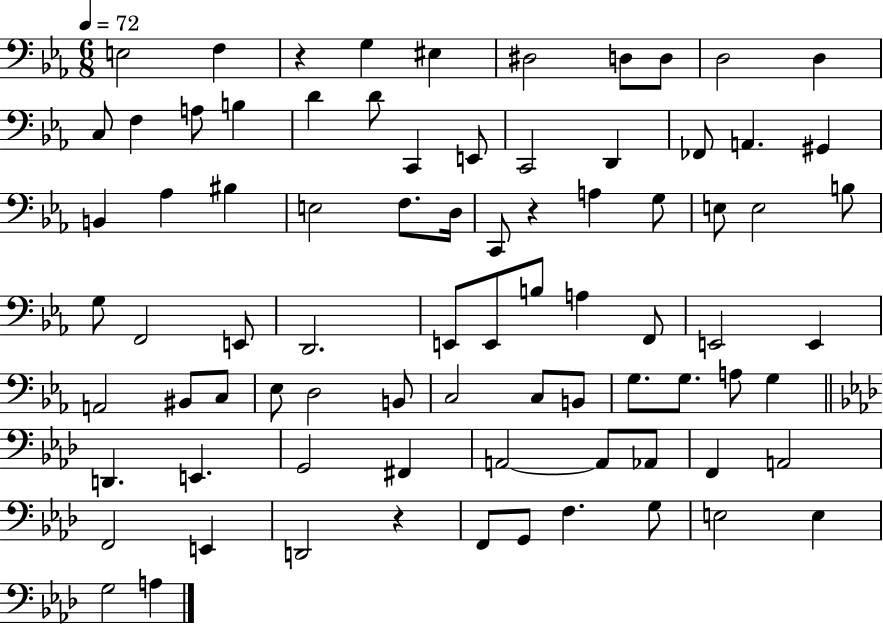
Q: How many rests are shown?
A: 3